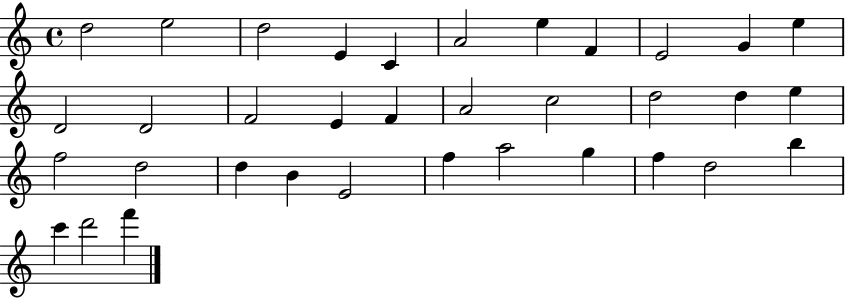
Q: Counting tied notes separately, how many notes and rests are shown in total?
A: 35